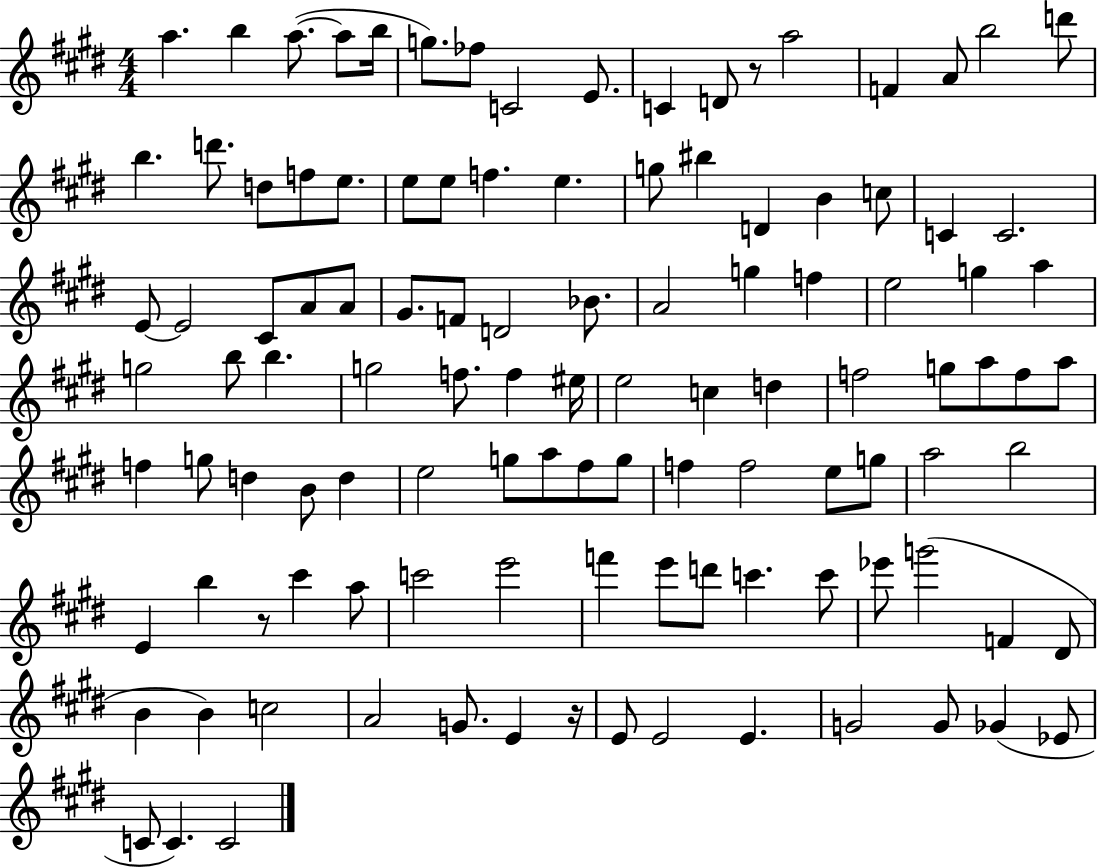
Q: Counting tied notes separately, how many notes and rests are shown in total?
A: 112